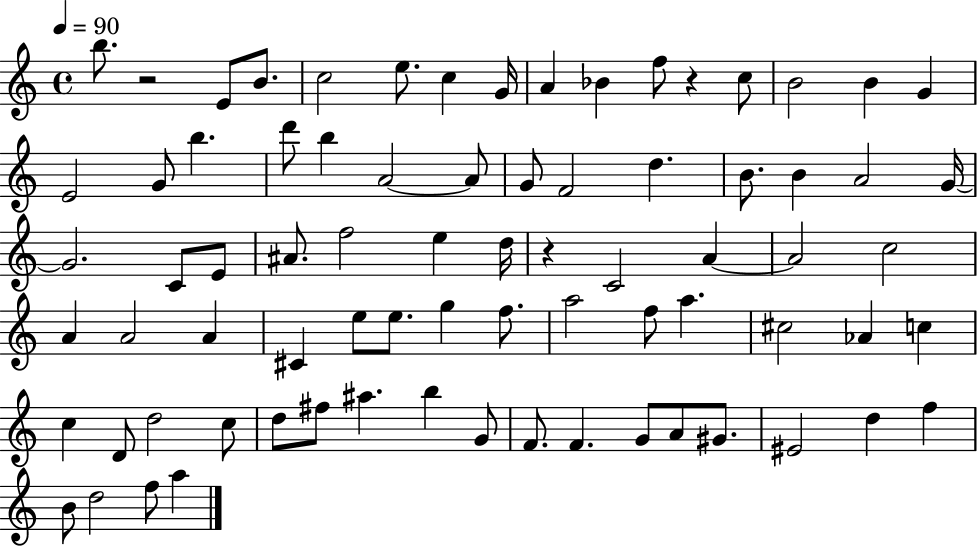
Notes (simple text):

B5/e. R/h E4/e B4/e. C5/h E5/e. C5/q G4/s A4/q Bb4/q F5/e R/q C5/e B4/h B4/q G4/q E4/h G4/e B5/q. D6/e B5/q A4/h A4/e G4/e F4/h D5/q. B4/e. B4/q A4/h G4/s G4/h. C4/e E4/e A#4/e. F5/h E5/q D5/s R/q C4/h A4/q A4/h C5/h A4/q A4/h A4/q C#4/q E5/e E5/e. G5/q F5/e. A5/h F5/e A5/q. C#5/h Ab4/q C5/q C5/q D4/e D5/h C5/e D5/e F#5/e A#5/q. B5/q G4/e F4/e. F4/q. G4/e A4/e G#4/e. E#4/h D5/q F5/q B4/e D5/h F5/e A5/q